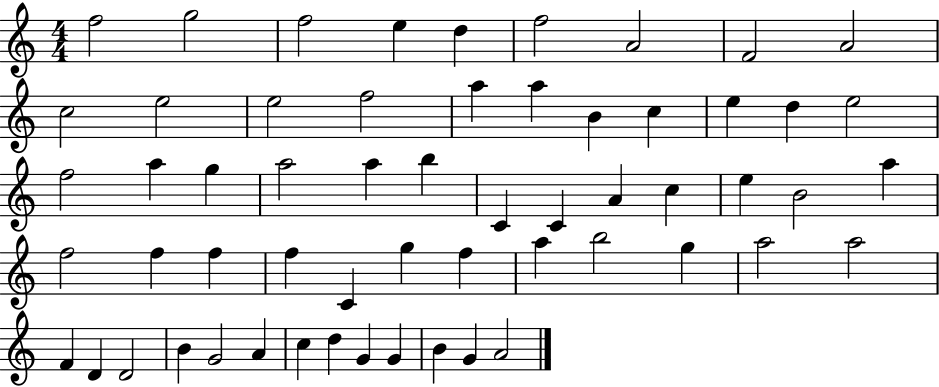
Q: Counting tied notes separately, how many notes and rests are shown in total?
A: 58